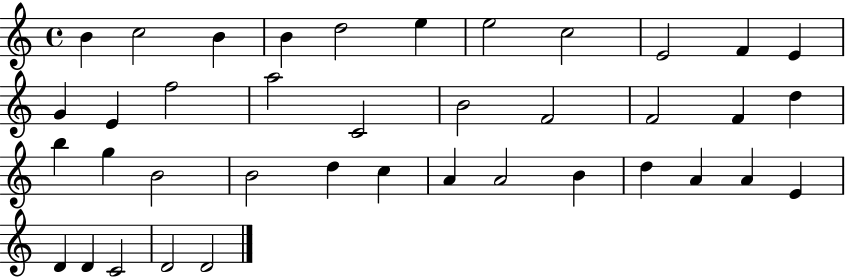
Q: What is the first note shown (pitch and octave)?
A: B4